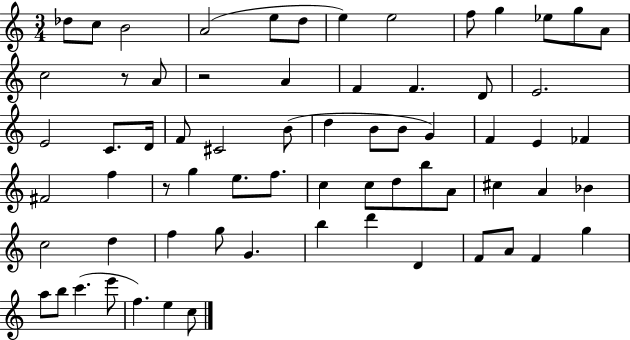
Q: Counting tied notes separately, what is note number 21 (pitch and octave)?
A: E4